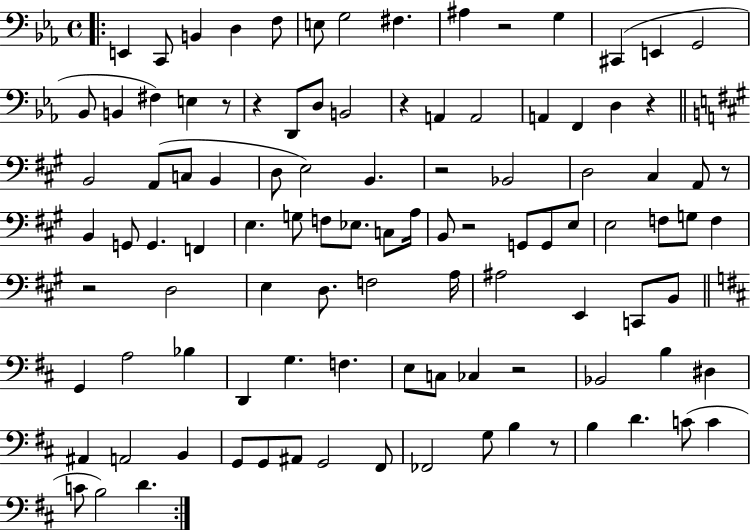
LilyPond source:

{
  \clef bass
  \time 4/4
  \defaultTimeSignature
  \key ees \major
  \repeat volta 2 { \bar ".|:" e,4 c,8 b,4 d4 f8 | e8 g2 fis4. | ais4 r2 g4 | cis,4( e,4 g,2 | \break bes,8 b,4 fis4) e4 r8 | r4 d,8 d8 b,2 | r4 a,4 a,2 | a,4 f,4 d4 r4 | \break \bar "||" \break \key a \major b,2 a,8( c8 b,4 | d8 e2) b,4. | r2 bes,2 | d2 cis4 a,8 r8 | \break b,4 g,8 g,4. f,4 | e4. g8 f8 ees8. c8 a16 | b,8 r2 g,8 g,8 e8 | e2 f8 g8 f4 | \break r2 d2 | e4 d8. f2 a16 | ais2 e,4 c,8 b,8 | \bar "||" \break \key d \major g,4 a2 bes4 | d,4 g4. f4. | e8 c8 ces4 r2 | bes,2 b4 dis4 | \break ais,4 a,2 b,4 | g,8 g,8 ais,8 g,2 fis,8 | fes,2 g8 b4 r8 | b4 d'4. c'8( c'4 | \break c'8 b2) d'4. | }
}